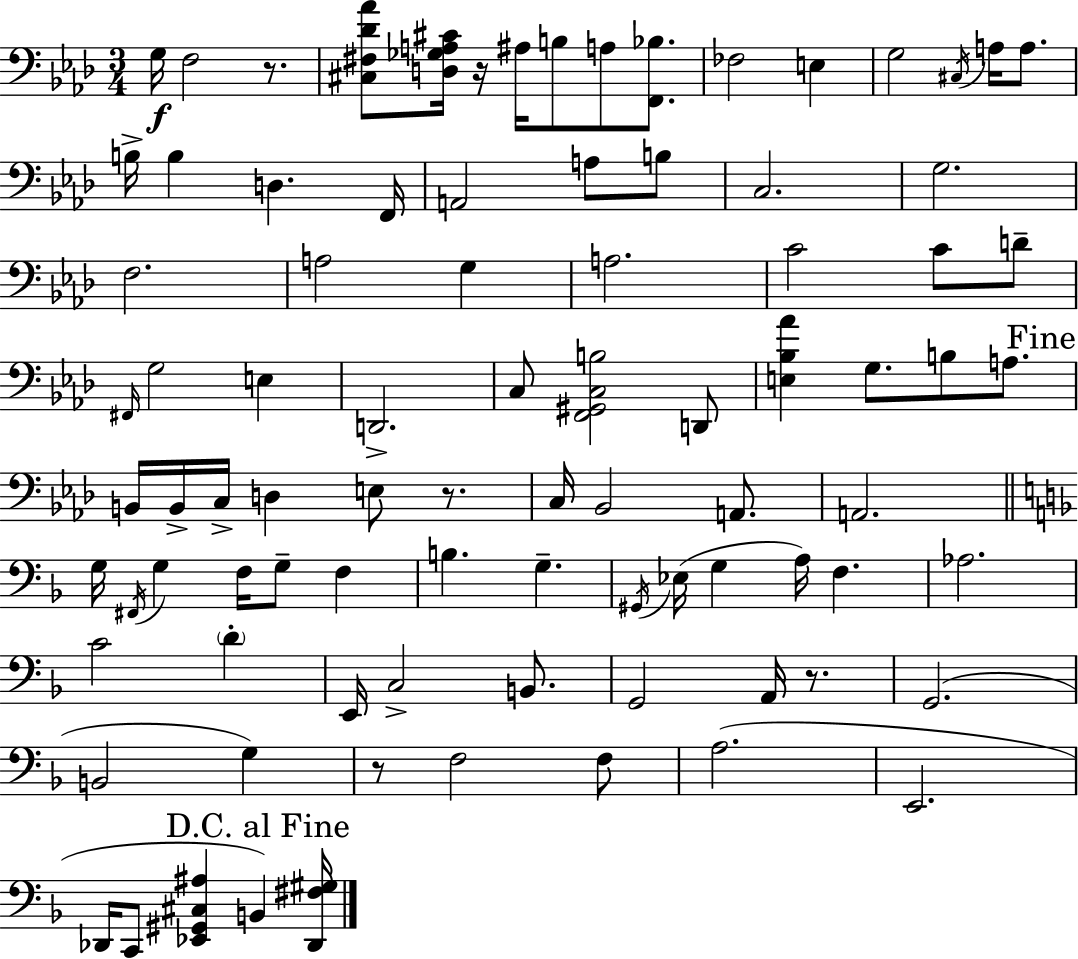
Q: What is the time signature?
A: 3/4